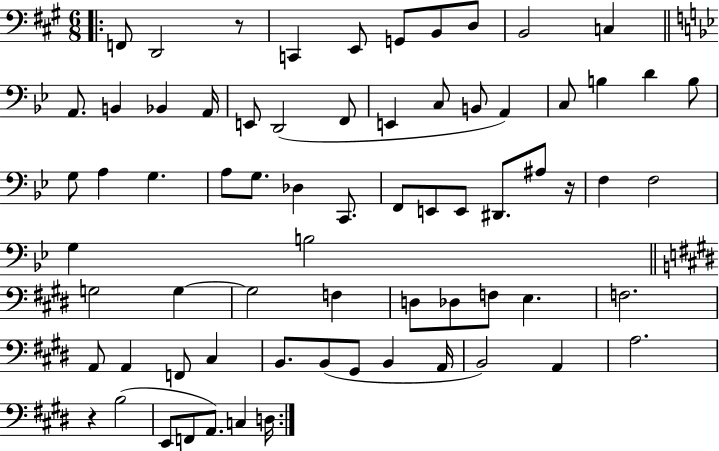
{
  \clef bass
  \numericTimeSignature
  \time 6/8
  \key a \major
  \repeat volta 2 { \bar ".|:" f,8 d,2 r8 | c,4 e,8 g,8 b,8 d8 | b,2 c4 | \bar "||" \break \key bes \major a,8. b,4 bes,4 a,16 | e,8 d,2( f,8 | e,4 c8 b,8 a,4) | c8 b4 d'4 b8 | \break g8 a4 g4. | a8 g8. des4 c,8. | f,8 e,8 e,8 dis,8. ais8 r16 | f4 f2 | \break g4 b2 | \bar "||" \break \key e \major g2 g4~ | g2 f4 | d8 des8 f8 e4. | f2. | \break a,8 a,4 f,8 cis4 | b,8. b,8( gis,8 b,4 a,16 | b,2) a,4 | a2. | \break r4 b2( | e,8 f,8 a,8.) c4 d16 | }
}